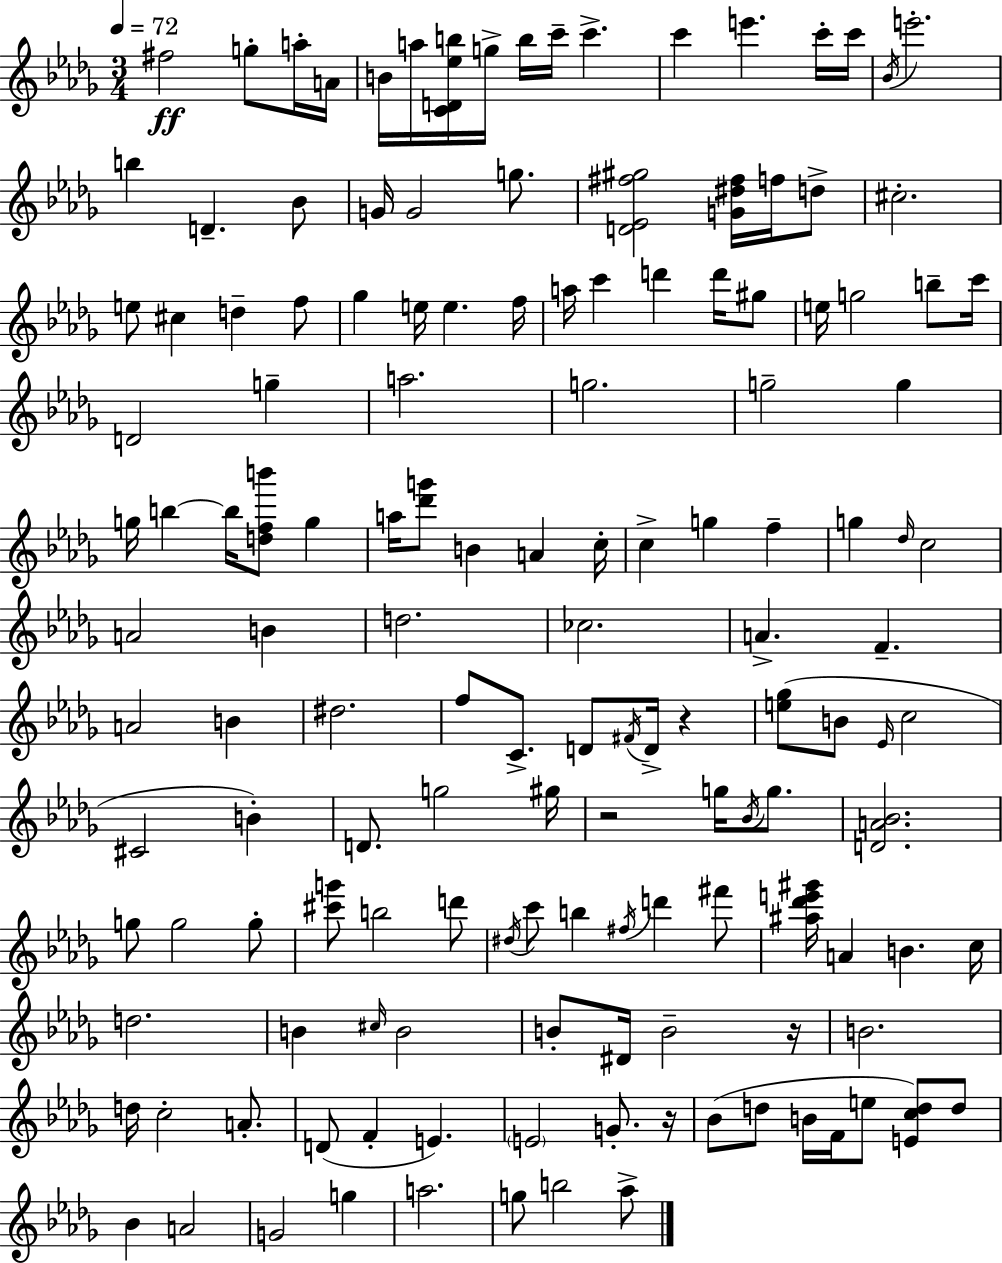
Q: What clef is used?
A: treble